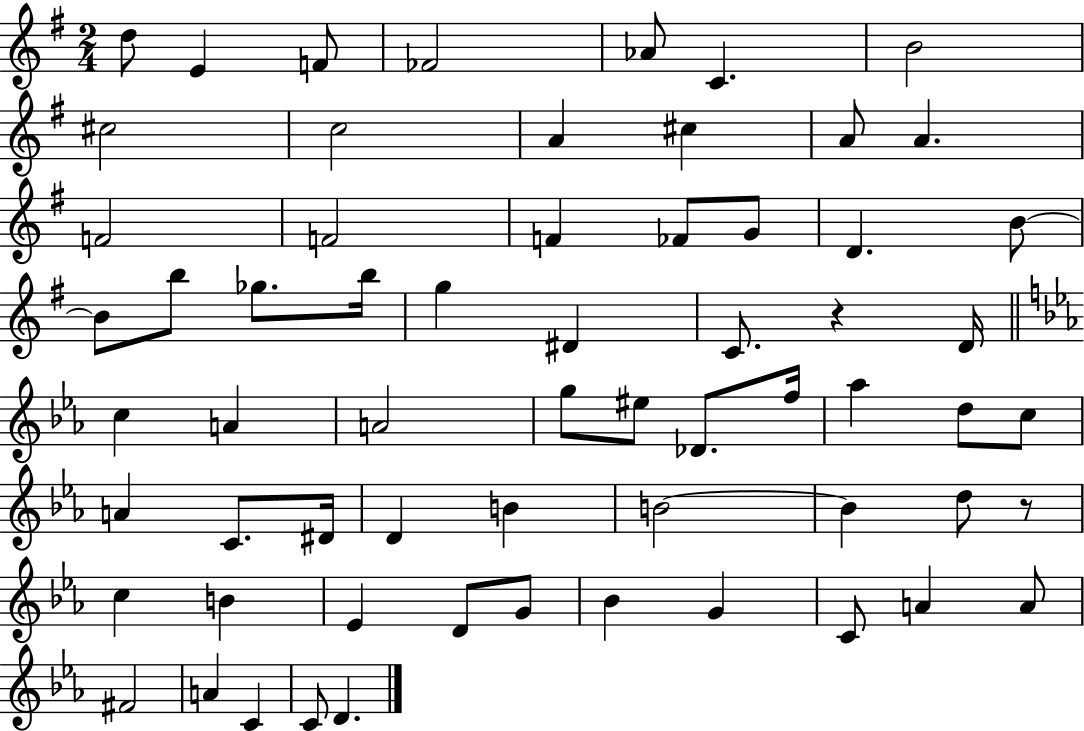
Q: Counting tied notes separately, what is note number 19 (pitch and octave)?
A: D4